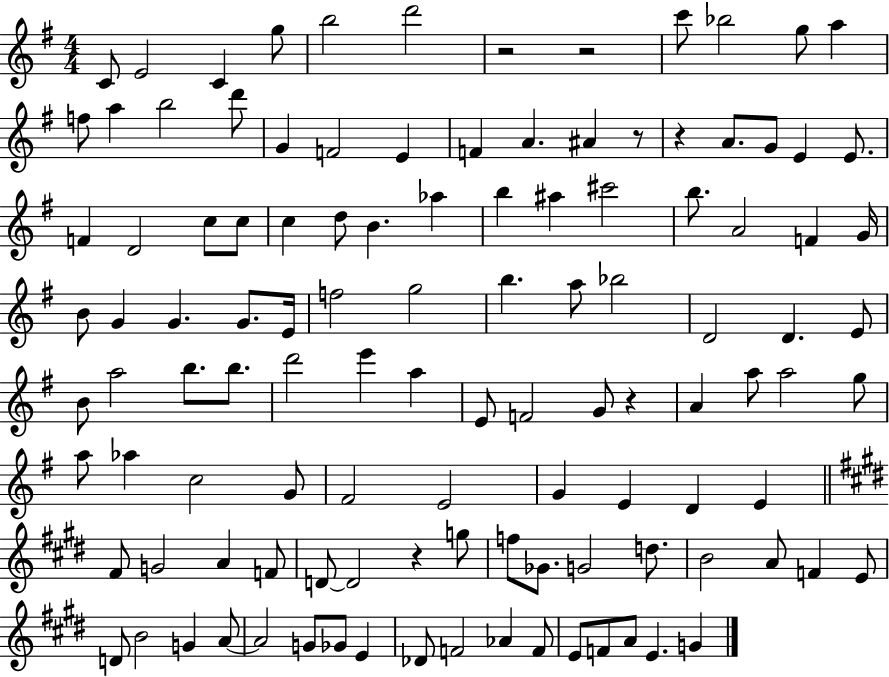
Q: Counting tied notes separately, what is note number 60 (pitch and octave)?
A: E4